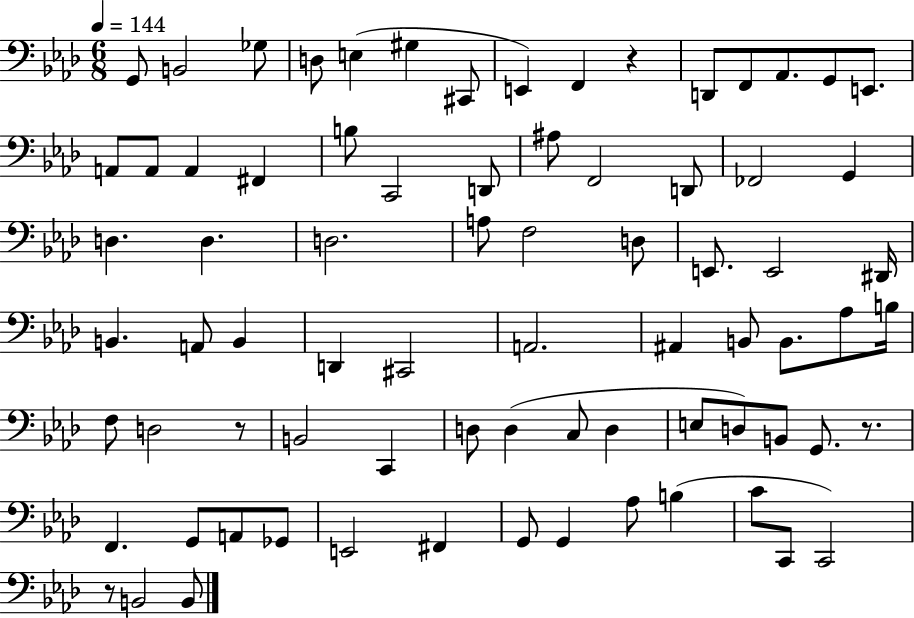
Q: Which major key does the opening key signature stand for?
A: Ab major